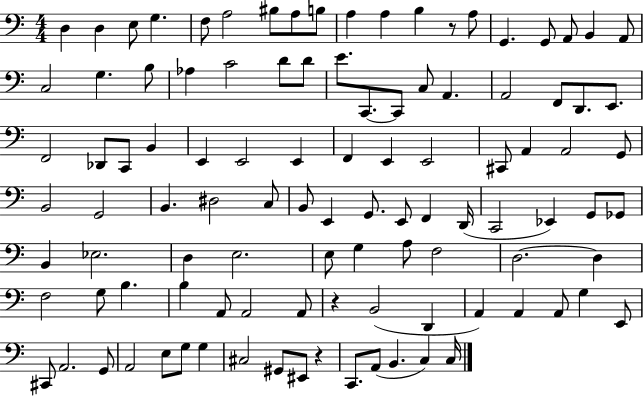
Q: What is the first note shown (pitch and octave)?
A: D3